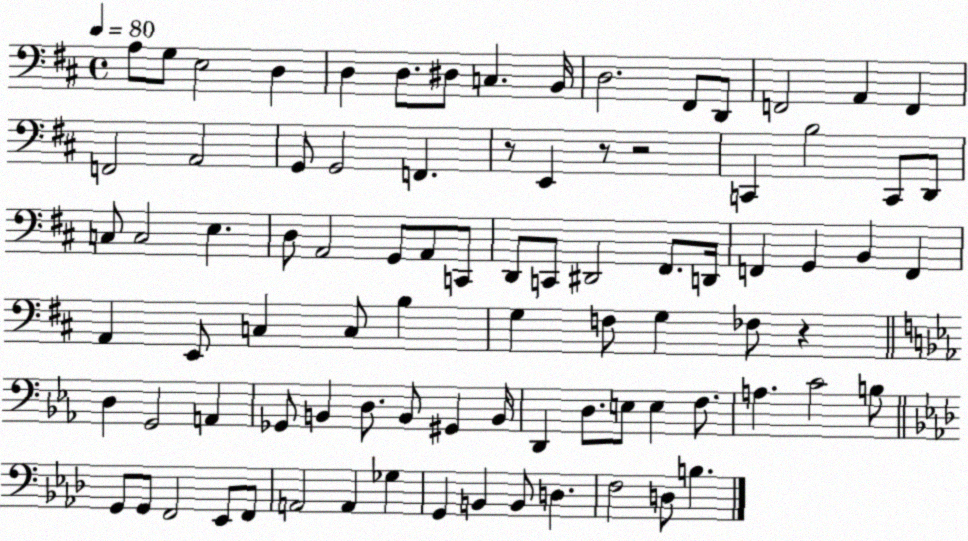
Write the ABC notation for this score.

X:1
T:
M:C
L:1/8
Q:1/4=80
K:D clef=bass
A, G, E,4 D,2 | D,2 D,3/2 ^D, =C,3 B,,/2 | D,6 F,, D,, | =F,,4 A,,2 =F,,2 |
=F,,4 A,,4 | G,, G,,4 =F,,3 | z E,,2 z z4 | =C,,2 B,4 =C,, D,, |
=C, =C,4 E,3 | D, A,,4 G,, A,, =C,, | D,, =C,, ^D,,4 F,,3/2 =D,,/2 | =F,,2 G,,2 B,,2 =F,,2 |
A,,2 E,, =C,2 =C, B,2 | G,2 =F, G,2 _F, z2 ||
K:Cm clef=bass
D,2 G,,4 =A,,2 | _G,, =B,,2 D,3/2 =B,, ^G,,2 =B,,/2 | D,,2 D,3/2 =E, =E,2 F,3/2 | =A,3 C4 =B, ||
K:Fm clef=bass
G,, G,, F,,4 E,, F,, | =A,,4 =A,,2 _G,2 | G,,2 =B,,2 =B,, =D,3 | F,4 =D, =B,3 |]